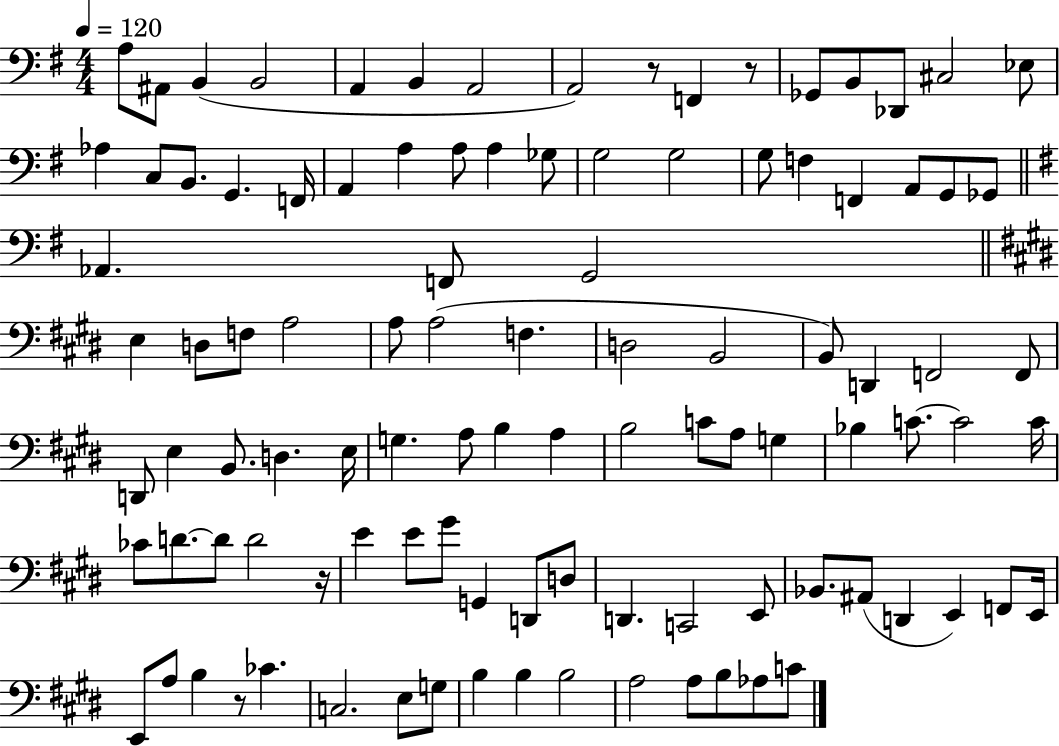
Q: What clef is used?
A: bass